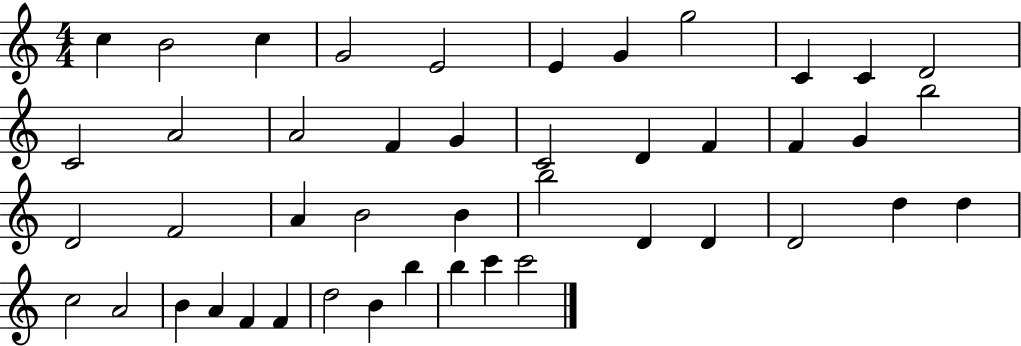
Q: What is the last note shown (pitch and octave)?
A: C6